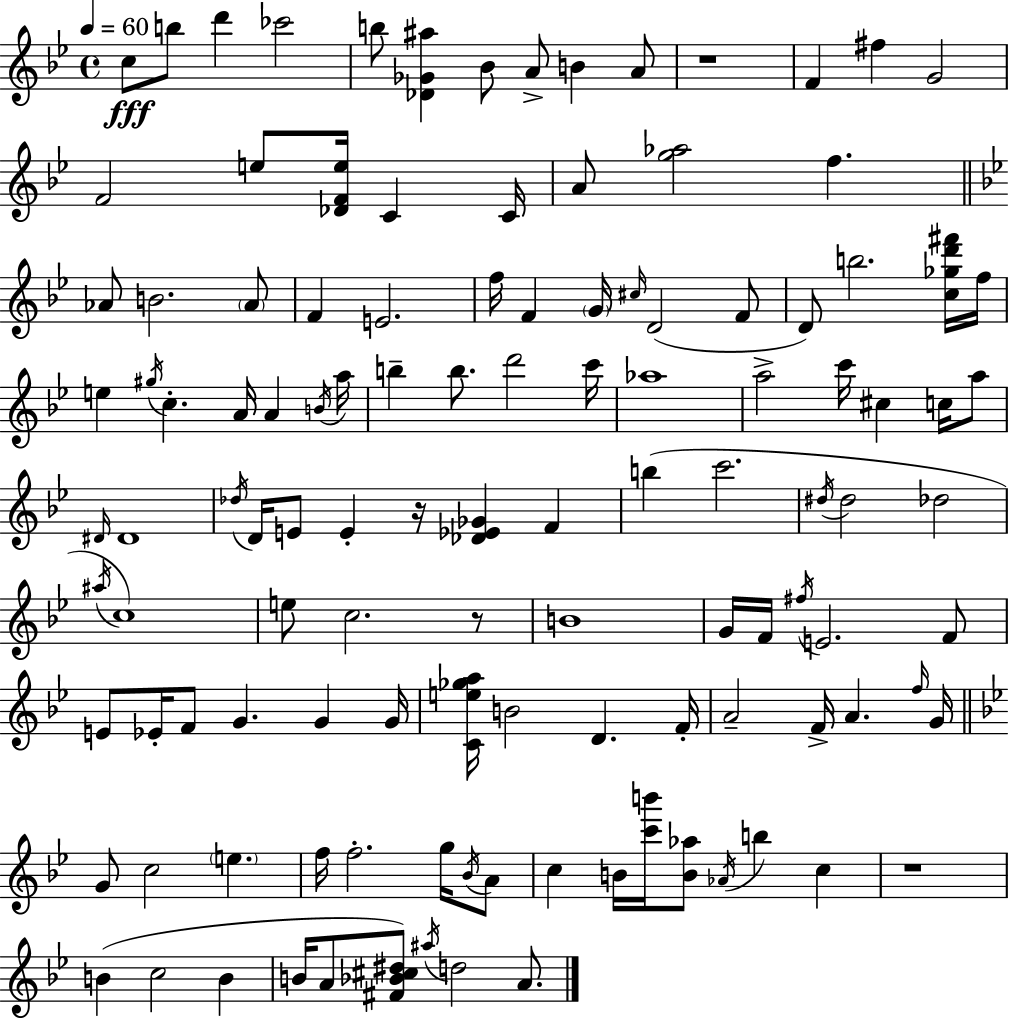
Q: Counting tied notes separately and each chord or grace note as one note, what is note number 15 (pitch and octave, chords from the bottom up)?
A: E5